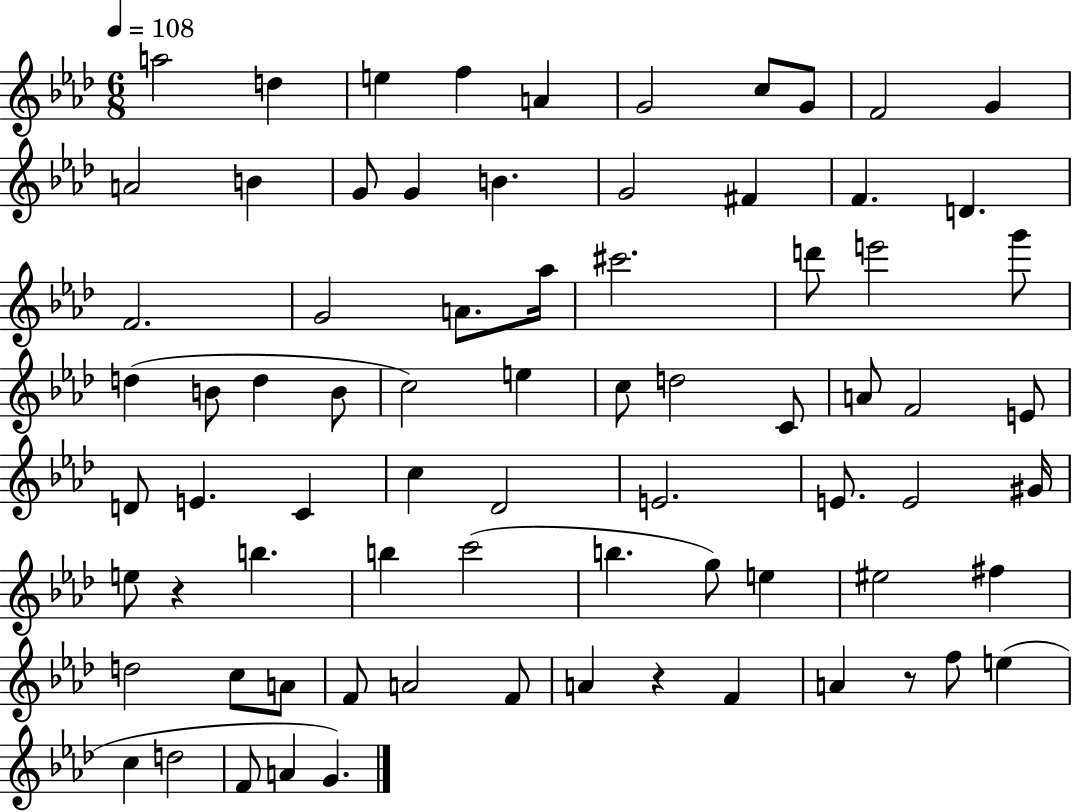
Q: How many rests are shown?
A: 3